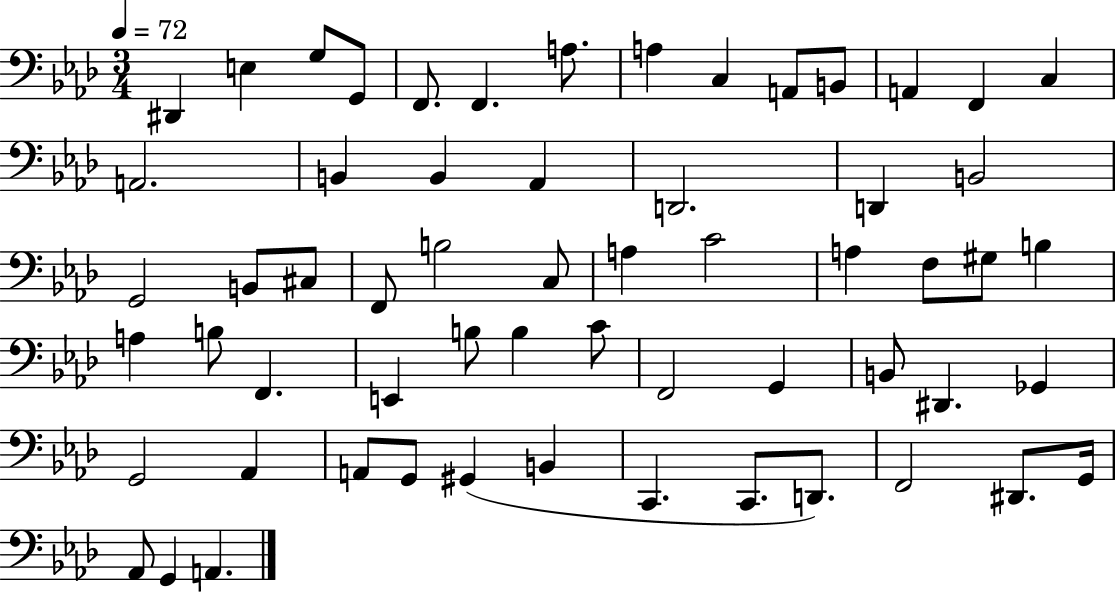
{
  \clef bass
  \numericTimeSignature
  \time 3/4
  \key aes \major
  \tempo 4 = 72
  dis,4 e4 g8 g,8 | f,8. f,4. a8. | a4 c4 a,8 b,8 | a,4 f,4 c4 | \break a,2. | b,4 b,4 aes,4 | d,2. | d,4 b,2 | \break g,2 b,8 cis8 | f,8 b2 c8 | a4 c'2 | a4 f8 gis8 b4 | \break a4 b8 f,4. | e,4 b8 b4 c'8 | f,2 g,4 | b,8 dis,4. ges,4 | \break g,2 aes,4 | a,8 g,8 gis,4( b,4 | c,4. c,8. d,8.) | f,2 dis,8. g,16 | \break aes,8 g,4 a,4. | \bar "|."
}